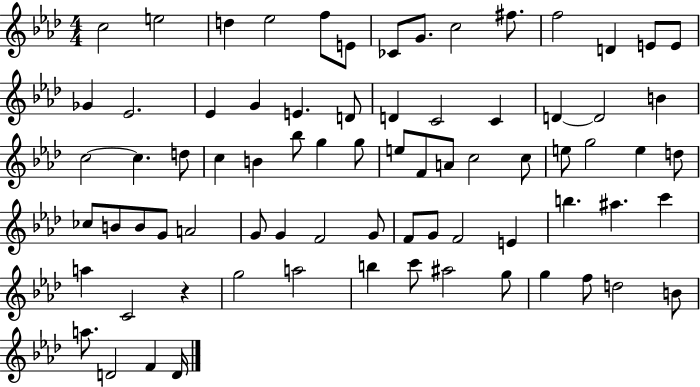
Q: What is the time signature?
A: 4/4